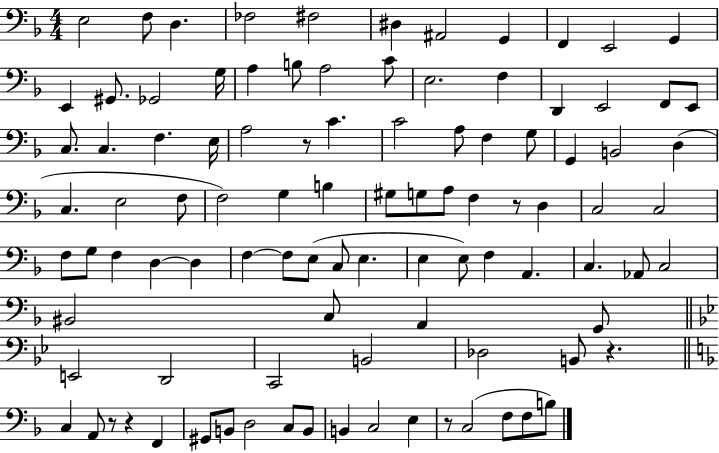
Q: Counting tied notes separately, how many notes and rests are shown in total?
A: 99